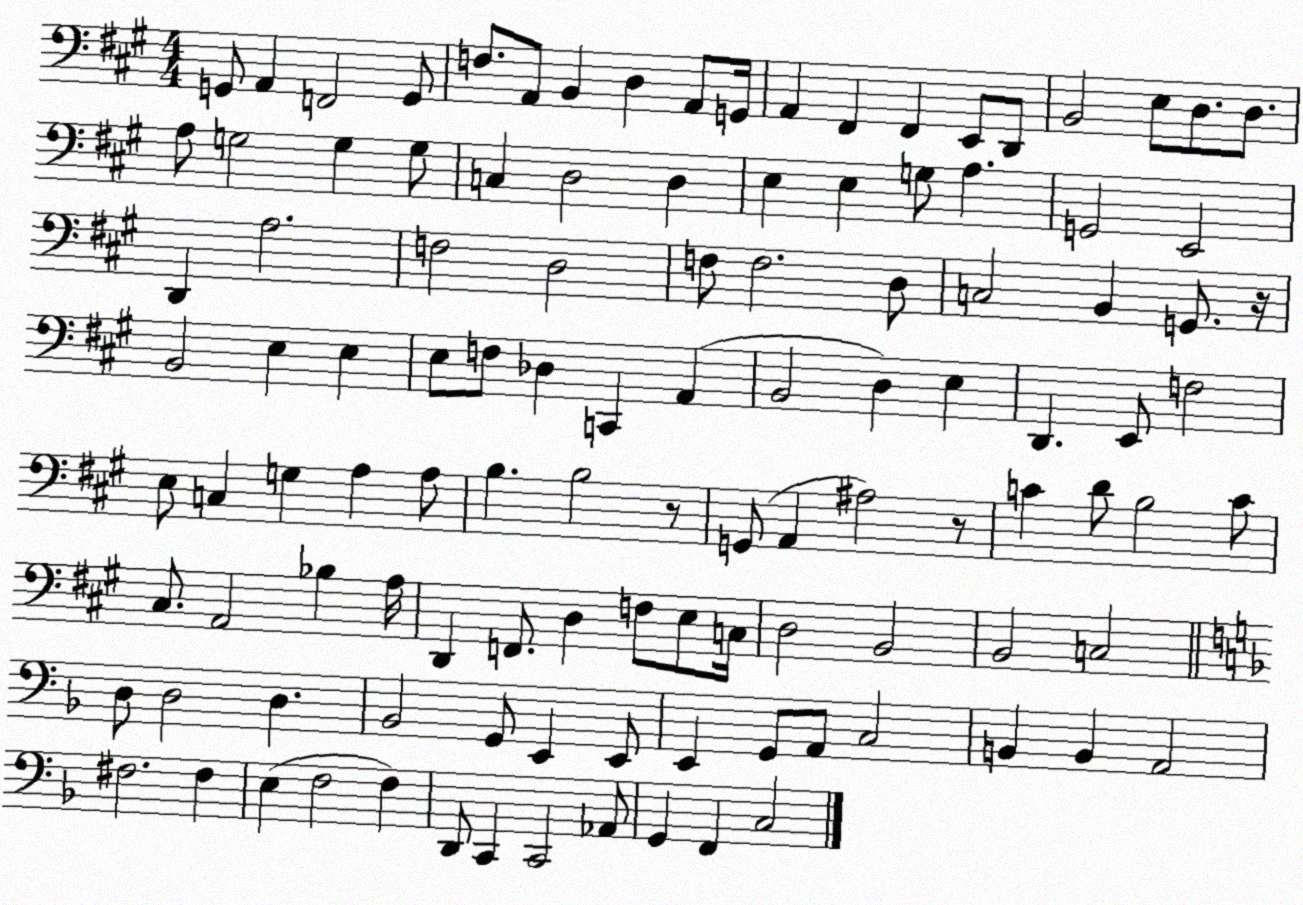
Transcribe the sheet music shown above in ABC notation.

X:1
T:
M:4/4
L:1/8
K:A clef=bass
=G,, A,,2 =F,,4 =G,, | =F,3/2 A,, B,,2 D,2 A,, =G,,/2 | A,,2 F,,2 F,,2 E,, D,, | B,,4 E, D,3/2 D,3/2 |
A, =G,4 =G,2 =G, | =C,2 D,4 D,2 | E,2 E,2 =G, A,3 | =G,,4 E,,4 |
D,,2 A,6 | =F,4 D,4 | =F, =F,6 D, | =C,4 B,,2 =G,,3/2 z/2 |
B,,4 E,2 E,2 | E, =F, _D,2 =C,,2 (A,,2 | B,,4 D,2) E,2 | D,,3 E,, =F,4 |
E, =C,2 =G,2 A,2 A, | B,3 B,4 z | (=G,, A,,2 ^A,4) z | =C2 D B,4 =C |
C,3/2 A,,4 _B,2 A,/2 | D,,2 =F,,3/2 D,2 =F, E, =C,/2 | D,4 B,,4 | B,,4 =C,4 ||
K:F clef=bass
D, D,4 D,3 | B,,4 G,, E,,2 E,, | E,,2 G,, A,, C,4 | =B,,2 =B,,2 A,,4 |
^F,6 ^F,2 | (E,2 F,4 F,2) | D,, C,,2 C,,4 _A,, | G,,2 F,,2 C,4 |]